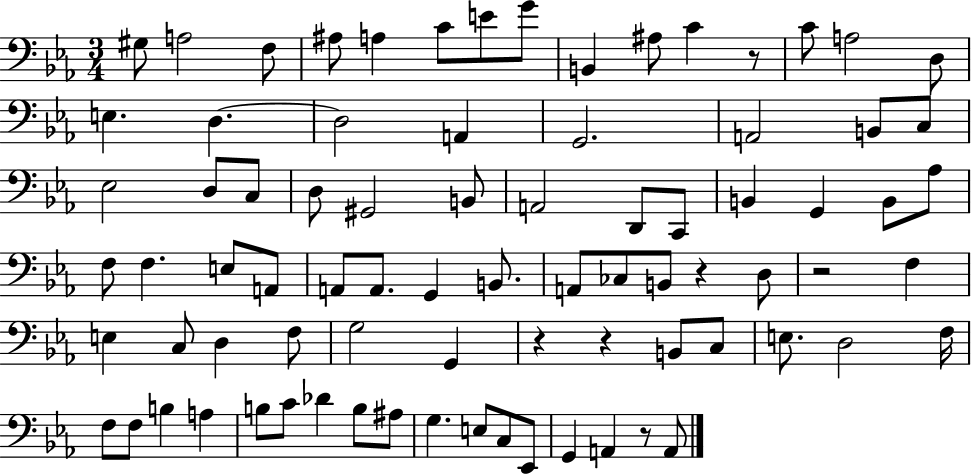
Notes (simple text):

G#3/e A3/h F3/e A#3/e A3/q C4/e E4/e G4/e B2/q A#3/e C4/q R/e C4/e A3/h D3/e E3/q. D3/q. D3/h A2/q G2/h. A2/h B2/e C3/e Eb3/h D3/e C3/e D3/e G#2/h B2/e A2/h D2/e C2/e B2/q G2/q B2/e Ab3/e F3/e F3/q. E3/e A2/e A2/e A2/e. G2/q B2/e. A2/e Cb3/e B2/e R/q D3/e R/h F3/q E3/q C3/e D3/q F3/e G3/h G2/q R/q R/q B2/e C3/e E3/e. D3/h F3/s F3/e F3/e B3/q A3/q B3/e C4/e Db4/q B3/e A#3/e G3/q. E3/e C3/e Eb2/e G2/q A2/q R/e A2/e